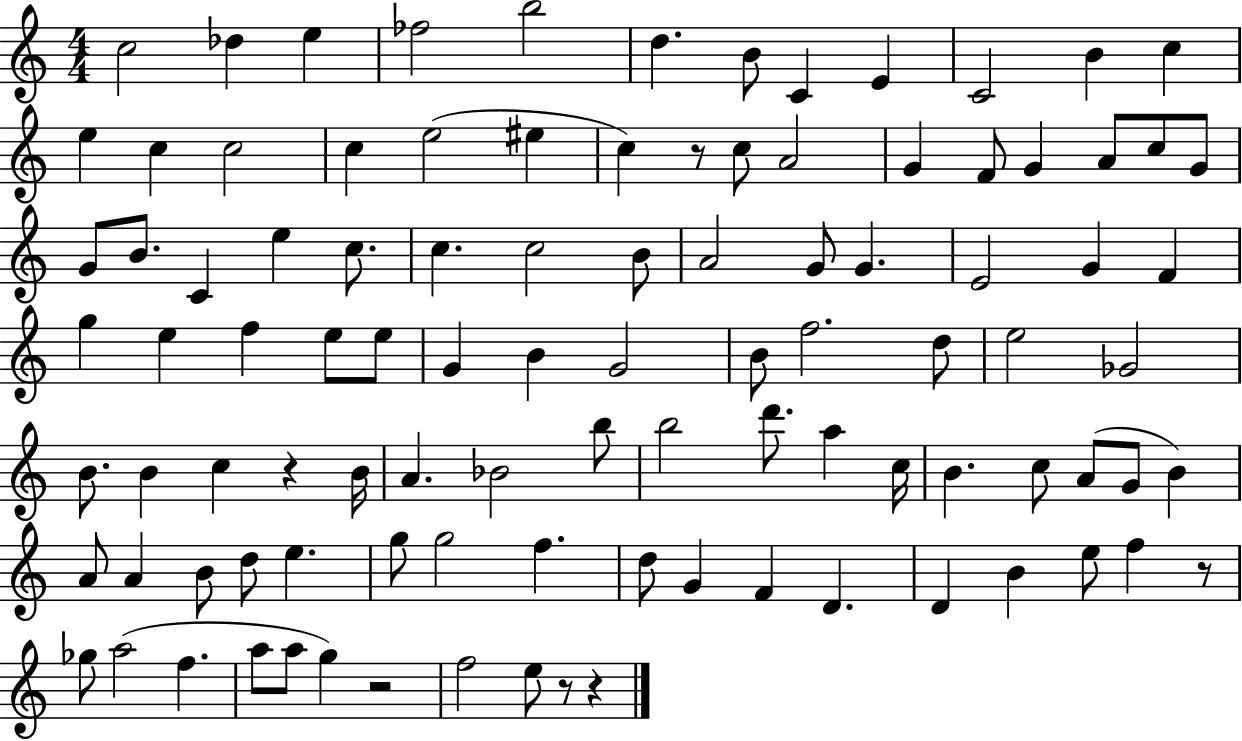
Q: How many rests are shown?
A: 6